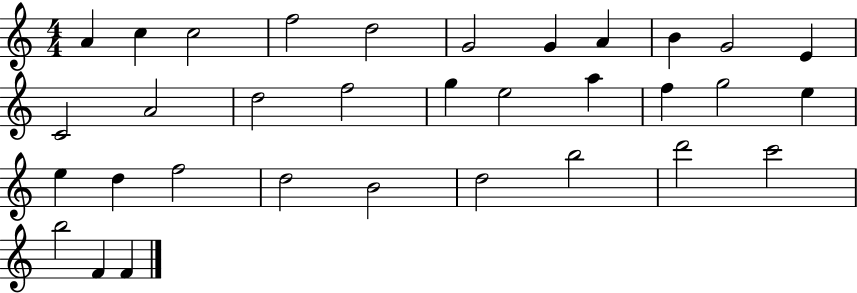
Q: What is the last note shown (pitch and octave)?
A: F4